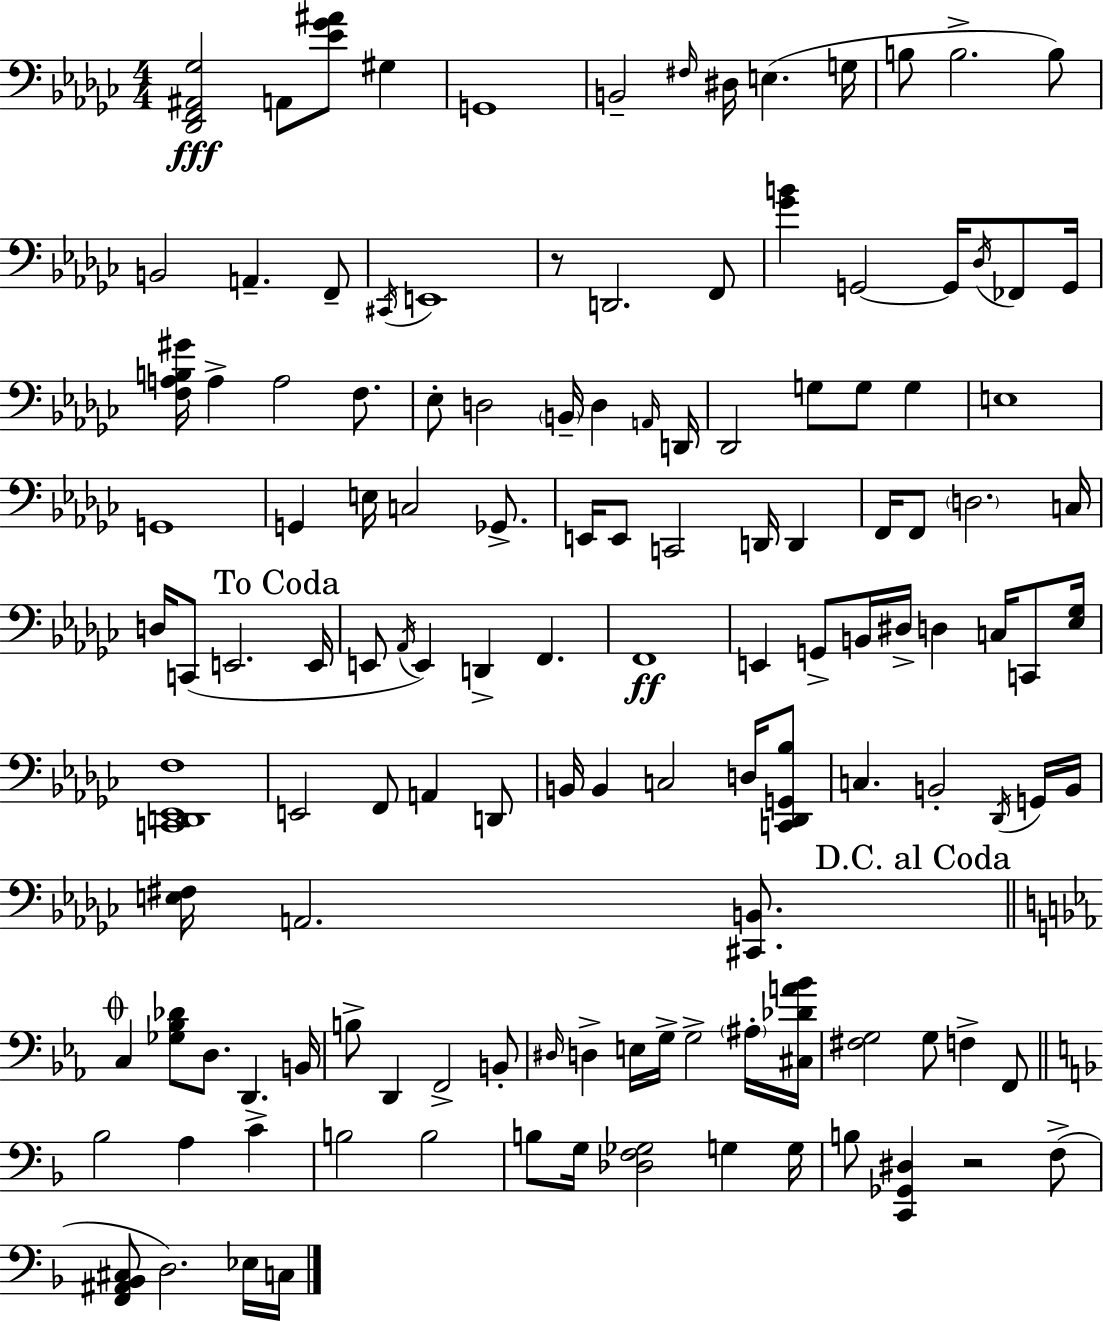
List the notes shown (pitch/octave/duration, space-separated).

[Db2,F2,A#2,Gb3]/h A2/e [Eb4,Gb4,A#4]/e G#3/q G2/w B2/h {F#3/s} D#3/s E3/q. G3/s B3/e B3/h. B3/e B2/h A2/q. F2/e {C#2/s} E2/w R/e D2/h. F2/e [Gb4,B4]/q G2/h G2/s {Db3/s} Fb2/e G2/s [F3,A3,B3,G#4]/s A3/q A3/h F3/e. Eb3/e D3/h B2/s D3/q {A2/s} D2/s Db2/h G3/e G3/e G3/q E3/w G2/w G2/q E3/s C3/h Gb2/e. E2/s E2/e C2/h D2/s D2/q F2/s F2/e D3/h. C3/s D3/s C2/e E2/h. E2/s E2/e {Ab2/s} E2/q D2/q F2/q. F2/w E2/q G2/e B2/s D#3/s D3/q C3/s C2/e [Eb3,Gb3]/s [C2,D2,Eb2,F3]/w E2/h F2/e A2/q D2/e B2/s B2/q C3/h D3/s [C2,Db2,G2,Bb3]/e C3/q. B2/h {Db2/s} G2/s B2/s [E3,F#3]/s A2/h. [C#2,B2]/e. C3/q [Gb3,Bb3,Db4]/e D3/e. D2/q. B2/s B3/e D2/q F2/h B2/e {D#3/s} D3/q E3/s G3/s G3/h A#3/s [C#3,Db4,A4,Bb4]/s [F#3,G3]/h G3/e F3/q F2/e Bb3/h A3/q C4/q B3/h B3/h B3/e G3/s [Db3,F3,Gb3]/h G3/q G3/s B3/e [C2,Gb2,D#3]/q R/h F3/e [F2,A#2,Bb2,C#3]/e D3/h. Eb3/s C3/s